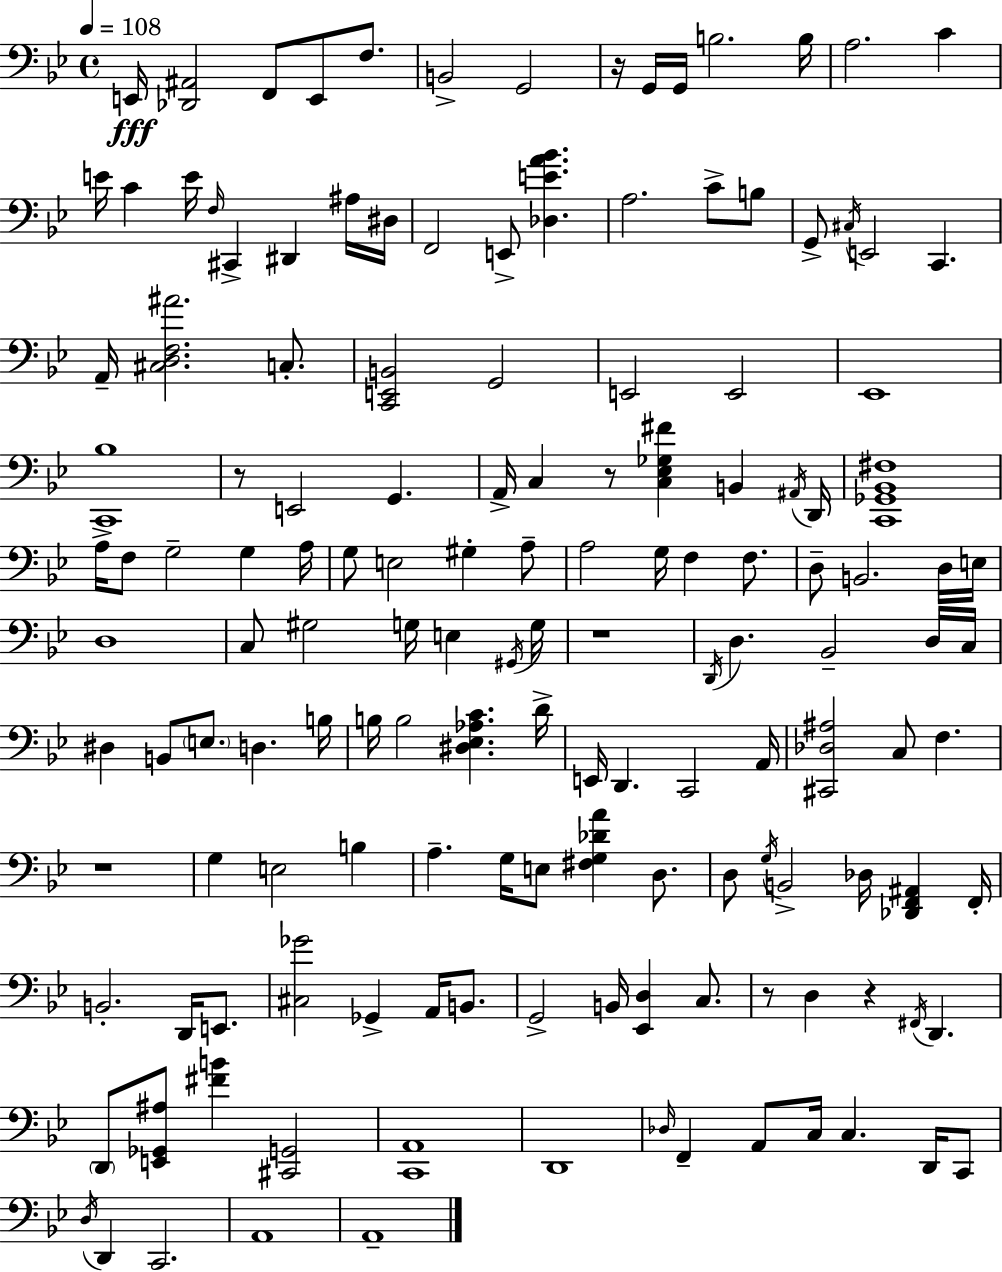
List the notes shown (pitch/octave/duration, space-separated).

E2/s [Db2,A#2]/h F2/e E2/e F3/e. B2/h G2/h R/s G2/s G2/s B3/h. B3/s A3/h. C4/q E4/s C4/q E4/s {F3/s} C#2/q D#2/q A#3/s D#3/s F2/h E2/e [Db3,E4,A4,Bb4]/q. A3/h. C4/e B3/e G2/e {C#3/s} E2/h C2/q. A2/s [C#3,D3,F3,A#4]/h. C3/e. [C2,E2,B2]/h G2/h E2/h E2/h Eb2/w [C2,Bb3]/w R/e E2/h G2/q. A2/s C3/q R/e [C3,Eb3,Gb3,F#4]/q B2/q {A#2/s} D2/s [C2,Gb2,Bb2,F#3]/w A3/s F3/e G3/h G3/q A3/s G3/e E3/h G#3/q A3/e A3/h G3/s F3/q F3/e. D3/e B2/h. D3/s E3/s D3/w C3/e G#3/h G3/s E3/q {G#2/s} G3/s R/w {D2/s} D3/q. Bb2/h D3/s C3/s D#3/q B2/e E3/e. D3/q. B3/s B3/s B3/h [D#3,Eb3,Ab3,C4]/q. D4/s E2/s D2/q. C2/h A2/s [C#2,Db3,A#3]/h C3/e F3/q. R/w G3/q E3/h B3/q A3/q. G3/s E3/e [F#3,G3,Db4,A4]/q D3/e. D3/e {G3/s} B2/h Db3/s [Db2,F2,A#2]/q F2/s B2/h. D2/s E2/e. [C#3,Gb4]/h Gb2/q A2/s B2/e. G2/h B2/s [Eb2,D3]/q C3/e. R/e D3/q R/q {F#2/s} D2/q. D2/e [E2,Gb2,A#3]/e [F#4,B4]/q [C#2,G2]/h [C2,A2]/w D2/w {Db3/s} F2/q A2/e C3/s C3/q. D2/s C2/e {D3/s} D2/q C2/h. A2/w A2/w